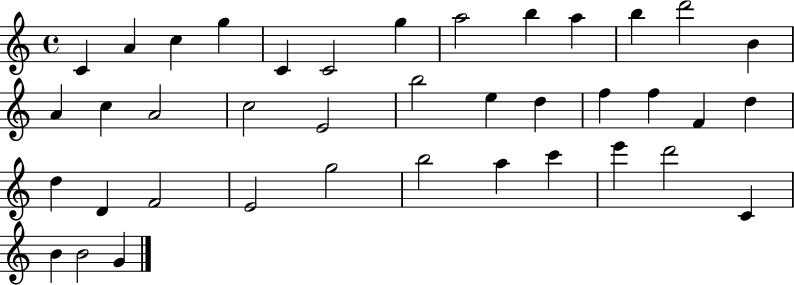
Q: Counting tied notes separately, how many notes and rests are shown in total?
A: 39